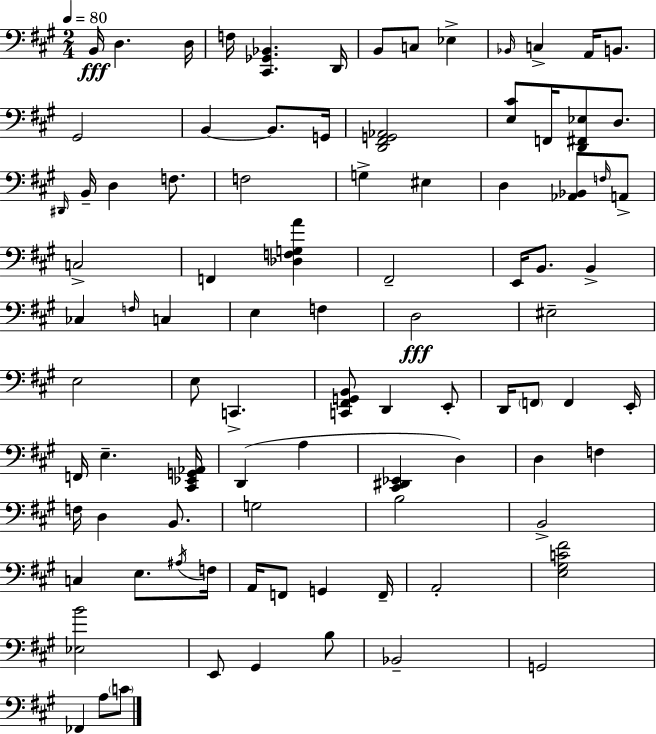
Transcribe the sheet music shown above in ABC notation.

X:1
T:
M:2/4
L:1/8
Q:1/4=80
K:A clef=bass
!fff!B,,/2 D,3 D,/2 | =F,/2 [C,,_G,,_B,,]3 D,,/2 | B,, =C, !accent!_E,2 | {_B,,/2} !accent!=C,2 A,,/2 =B,,3/2 |
G,,4 | B,,2- B,,3/2 =G,,/2 | [D,,F,,=G,,_A,,]4 | [E,C] =F,,/2 [D,,^F,,_E,] D,3/2 |
{^D,,/2} !tenuto!B,,/2 =D,2 =F,3/2 | =F,4 | !accent!=G,2 ^E,2 | D,2 [_A,,_B,,] {=F,/2} !accent!=A,, |
!accent!=C,4 | =F,,2 [_D,=F,=G,A]2 | !tenuto!F,,4 | E,,/2 B,,3/2 !accent!B,,2 |
_C,2 {=F,/2} =C,2 | E,2 =F,2 | !fff!D,4 | !tenuto!^E,4 |
E,4 | E, !accent!=C,,3 | [=C,,F,,=G,,B,,] D,,2 .E,, | D,,/2 =F,, =F,,2 .E,,/2 |
=F,,/2 !tenuto!E,3 [C,,_E,,=G,,_A,,]/2 | (D,,2 A,2 | [C,,^D,,_E,,]2 =D,2) | D,2 =F,2 |
=F,/2 D,2 B,,3/2 | =G,4 | B,4 | !accent!B,,4 |
=C,2 E,3/2 {/^A,/2} =F,/2 | A,,/2 =F,, =G,,2 !tenuto!=F,,/2 | .A,,4 | [E,G,=CF]4 |
[_E,B]4 | E,, G,,2 B, | !tenuto!_B,,4 | =G,,4 |
_F,,2 A, =C |]